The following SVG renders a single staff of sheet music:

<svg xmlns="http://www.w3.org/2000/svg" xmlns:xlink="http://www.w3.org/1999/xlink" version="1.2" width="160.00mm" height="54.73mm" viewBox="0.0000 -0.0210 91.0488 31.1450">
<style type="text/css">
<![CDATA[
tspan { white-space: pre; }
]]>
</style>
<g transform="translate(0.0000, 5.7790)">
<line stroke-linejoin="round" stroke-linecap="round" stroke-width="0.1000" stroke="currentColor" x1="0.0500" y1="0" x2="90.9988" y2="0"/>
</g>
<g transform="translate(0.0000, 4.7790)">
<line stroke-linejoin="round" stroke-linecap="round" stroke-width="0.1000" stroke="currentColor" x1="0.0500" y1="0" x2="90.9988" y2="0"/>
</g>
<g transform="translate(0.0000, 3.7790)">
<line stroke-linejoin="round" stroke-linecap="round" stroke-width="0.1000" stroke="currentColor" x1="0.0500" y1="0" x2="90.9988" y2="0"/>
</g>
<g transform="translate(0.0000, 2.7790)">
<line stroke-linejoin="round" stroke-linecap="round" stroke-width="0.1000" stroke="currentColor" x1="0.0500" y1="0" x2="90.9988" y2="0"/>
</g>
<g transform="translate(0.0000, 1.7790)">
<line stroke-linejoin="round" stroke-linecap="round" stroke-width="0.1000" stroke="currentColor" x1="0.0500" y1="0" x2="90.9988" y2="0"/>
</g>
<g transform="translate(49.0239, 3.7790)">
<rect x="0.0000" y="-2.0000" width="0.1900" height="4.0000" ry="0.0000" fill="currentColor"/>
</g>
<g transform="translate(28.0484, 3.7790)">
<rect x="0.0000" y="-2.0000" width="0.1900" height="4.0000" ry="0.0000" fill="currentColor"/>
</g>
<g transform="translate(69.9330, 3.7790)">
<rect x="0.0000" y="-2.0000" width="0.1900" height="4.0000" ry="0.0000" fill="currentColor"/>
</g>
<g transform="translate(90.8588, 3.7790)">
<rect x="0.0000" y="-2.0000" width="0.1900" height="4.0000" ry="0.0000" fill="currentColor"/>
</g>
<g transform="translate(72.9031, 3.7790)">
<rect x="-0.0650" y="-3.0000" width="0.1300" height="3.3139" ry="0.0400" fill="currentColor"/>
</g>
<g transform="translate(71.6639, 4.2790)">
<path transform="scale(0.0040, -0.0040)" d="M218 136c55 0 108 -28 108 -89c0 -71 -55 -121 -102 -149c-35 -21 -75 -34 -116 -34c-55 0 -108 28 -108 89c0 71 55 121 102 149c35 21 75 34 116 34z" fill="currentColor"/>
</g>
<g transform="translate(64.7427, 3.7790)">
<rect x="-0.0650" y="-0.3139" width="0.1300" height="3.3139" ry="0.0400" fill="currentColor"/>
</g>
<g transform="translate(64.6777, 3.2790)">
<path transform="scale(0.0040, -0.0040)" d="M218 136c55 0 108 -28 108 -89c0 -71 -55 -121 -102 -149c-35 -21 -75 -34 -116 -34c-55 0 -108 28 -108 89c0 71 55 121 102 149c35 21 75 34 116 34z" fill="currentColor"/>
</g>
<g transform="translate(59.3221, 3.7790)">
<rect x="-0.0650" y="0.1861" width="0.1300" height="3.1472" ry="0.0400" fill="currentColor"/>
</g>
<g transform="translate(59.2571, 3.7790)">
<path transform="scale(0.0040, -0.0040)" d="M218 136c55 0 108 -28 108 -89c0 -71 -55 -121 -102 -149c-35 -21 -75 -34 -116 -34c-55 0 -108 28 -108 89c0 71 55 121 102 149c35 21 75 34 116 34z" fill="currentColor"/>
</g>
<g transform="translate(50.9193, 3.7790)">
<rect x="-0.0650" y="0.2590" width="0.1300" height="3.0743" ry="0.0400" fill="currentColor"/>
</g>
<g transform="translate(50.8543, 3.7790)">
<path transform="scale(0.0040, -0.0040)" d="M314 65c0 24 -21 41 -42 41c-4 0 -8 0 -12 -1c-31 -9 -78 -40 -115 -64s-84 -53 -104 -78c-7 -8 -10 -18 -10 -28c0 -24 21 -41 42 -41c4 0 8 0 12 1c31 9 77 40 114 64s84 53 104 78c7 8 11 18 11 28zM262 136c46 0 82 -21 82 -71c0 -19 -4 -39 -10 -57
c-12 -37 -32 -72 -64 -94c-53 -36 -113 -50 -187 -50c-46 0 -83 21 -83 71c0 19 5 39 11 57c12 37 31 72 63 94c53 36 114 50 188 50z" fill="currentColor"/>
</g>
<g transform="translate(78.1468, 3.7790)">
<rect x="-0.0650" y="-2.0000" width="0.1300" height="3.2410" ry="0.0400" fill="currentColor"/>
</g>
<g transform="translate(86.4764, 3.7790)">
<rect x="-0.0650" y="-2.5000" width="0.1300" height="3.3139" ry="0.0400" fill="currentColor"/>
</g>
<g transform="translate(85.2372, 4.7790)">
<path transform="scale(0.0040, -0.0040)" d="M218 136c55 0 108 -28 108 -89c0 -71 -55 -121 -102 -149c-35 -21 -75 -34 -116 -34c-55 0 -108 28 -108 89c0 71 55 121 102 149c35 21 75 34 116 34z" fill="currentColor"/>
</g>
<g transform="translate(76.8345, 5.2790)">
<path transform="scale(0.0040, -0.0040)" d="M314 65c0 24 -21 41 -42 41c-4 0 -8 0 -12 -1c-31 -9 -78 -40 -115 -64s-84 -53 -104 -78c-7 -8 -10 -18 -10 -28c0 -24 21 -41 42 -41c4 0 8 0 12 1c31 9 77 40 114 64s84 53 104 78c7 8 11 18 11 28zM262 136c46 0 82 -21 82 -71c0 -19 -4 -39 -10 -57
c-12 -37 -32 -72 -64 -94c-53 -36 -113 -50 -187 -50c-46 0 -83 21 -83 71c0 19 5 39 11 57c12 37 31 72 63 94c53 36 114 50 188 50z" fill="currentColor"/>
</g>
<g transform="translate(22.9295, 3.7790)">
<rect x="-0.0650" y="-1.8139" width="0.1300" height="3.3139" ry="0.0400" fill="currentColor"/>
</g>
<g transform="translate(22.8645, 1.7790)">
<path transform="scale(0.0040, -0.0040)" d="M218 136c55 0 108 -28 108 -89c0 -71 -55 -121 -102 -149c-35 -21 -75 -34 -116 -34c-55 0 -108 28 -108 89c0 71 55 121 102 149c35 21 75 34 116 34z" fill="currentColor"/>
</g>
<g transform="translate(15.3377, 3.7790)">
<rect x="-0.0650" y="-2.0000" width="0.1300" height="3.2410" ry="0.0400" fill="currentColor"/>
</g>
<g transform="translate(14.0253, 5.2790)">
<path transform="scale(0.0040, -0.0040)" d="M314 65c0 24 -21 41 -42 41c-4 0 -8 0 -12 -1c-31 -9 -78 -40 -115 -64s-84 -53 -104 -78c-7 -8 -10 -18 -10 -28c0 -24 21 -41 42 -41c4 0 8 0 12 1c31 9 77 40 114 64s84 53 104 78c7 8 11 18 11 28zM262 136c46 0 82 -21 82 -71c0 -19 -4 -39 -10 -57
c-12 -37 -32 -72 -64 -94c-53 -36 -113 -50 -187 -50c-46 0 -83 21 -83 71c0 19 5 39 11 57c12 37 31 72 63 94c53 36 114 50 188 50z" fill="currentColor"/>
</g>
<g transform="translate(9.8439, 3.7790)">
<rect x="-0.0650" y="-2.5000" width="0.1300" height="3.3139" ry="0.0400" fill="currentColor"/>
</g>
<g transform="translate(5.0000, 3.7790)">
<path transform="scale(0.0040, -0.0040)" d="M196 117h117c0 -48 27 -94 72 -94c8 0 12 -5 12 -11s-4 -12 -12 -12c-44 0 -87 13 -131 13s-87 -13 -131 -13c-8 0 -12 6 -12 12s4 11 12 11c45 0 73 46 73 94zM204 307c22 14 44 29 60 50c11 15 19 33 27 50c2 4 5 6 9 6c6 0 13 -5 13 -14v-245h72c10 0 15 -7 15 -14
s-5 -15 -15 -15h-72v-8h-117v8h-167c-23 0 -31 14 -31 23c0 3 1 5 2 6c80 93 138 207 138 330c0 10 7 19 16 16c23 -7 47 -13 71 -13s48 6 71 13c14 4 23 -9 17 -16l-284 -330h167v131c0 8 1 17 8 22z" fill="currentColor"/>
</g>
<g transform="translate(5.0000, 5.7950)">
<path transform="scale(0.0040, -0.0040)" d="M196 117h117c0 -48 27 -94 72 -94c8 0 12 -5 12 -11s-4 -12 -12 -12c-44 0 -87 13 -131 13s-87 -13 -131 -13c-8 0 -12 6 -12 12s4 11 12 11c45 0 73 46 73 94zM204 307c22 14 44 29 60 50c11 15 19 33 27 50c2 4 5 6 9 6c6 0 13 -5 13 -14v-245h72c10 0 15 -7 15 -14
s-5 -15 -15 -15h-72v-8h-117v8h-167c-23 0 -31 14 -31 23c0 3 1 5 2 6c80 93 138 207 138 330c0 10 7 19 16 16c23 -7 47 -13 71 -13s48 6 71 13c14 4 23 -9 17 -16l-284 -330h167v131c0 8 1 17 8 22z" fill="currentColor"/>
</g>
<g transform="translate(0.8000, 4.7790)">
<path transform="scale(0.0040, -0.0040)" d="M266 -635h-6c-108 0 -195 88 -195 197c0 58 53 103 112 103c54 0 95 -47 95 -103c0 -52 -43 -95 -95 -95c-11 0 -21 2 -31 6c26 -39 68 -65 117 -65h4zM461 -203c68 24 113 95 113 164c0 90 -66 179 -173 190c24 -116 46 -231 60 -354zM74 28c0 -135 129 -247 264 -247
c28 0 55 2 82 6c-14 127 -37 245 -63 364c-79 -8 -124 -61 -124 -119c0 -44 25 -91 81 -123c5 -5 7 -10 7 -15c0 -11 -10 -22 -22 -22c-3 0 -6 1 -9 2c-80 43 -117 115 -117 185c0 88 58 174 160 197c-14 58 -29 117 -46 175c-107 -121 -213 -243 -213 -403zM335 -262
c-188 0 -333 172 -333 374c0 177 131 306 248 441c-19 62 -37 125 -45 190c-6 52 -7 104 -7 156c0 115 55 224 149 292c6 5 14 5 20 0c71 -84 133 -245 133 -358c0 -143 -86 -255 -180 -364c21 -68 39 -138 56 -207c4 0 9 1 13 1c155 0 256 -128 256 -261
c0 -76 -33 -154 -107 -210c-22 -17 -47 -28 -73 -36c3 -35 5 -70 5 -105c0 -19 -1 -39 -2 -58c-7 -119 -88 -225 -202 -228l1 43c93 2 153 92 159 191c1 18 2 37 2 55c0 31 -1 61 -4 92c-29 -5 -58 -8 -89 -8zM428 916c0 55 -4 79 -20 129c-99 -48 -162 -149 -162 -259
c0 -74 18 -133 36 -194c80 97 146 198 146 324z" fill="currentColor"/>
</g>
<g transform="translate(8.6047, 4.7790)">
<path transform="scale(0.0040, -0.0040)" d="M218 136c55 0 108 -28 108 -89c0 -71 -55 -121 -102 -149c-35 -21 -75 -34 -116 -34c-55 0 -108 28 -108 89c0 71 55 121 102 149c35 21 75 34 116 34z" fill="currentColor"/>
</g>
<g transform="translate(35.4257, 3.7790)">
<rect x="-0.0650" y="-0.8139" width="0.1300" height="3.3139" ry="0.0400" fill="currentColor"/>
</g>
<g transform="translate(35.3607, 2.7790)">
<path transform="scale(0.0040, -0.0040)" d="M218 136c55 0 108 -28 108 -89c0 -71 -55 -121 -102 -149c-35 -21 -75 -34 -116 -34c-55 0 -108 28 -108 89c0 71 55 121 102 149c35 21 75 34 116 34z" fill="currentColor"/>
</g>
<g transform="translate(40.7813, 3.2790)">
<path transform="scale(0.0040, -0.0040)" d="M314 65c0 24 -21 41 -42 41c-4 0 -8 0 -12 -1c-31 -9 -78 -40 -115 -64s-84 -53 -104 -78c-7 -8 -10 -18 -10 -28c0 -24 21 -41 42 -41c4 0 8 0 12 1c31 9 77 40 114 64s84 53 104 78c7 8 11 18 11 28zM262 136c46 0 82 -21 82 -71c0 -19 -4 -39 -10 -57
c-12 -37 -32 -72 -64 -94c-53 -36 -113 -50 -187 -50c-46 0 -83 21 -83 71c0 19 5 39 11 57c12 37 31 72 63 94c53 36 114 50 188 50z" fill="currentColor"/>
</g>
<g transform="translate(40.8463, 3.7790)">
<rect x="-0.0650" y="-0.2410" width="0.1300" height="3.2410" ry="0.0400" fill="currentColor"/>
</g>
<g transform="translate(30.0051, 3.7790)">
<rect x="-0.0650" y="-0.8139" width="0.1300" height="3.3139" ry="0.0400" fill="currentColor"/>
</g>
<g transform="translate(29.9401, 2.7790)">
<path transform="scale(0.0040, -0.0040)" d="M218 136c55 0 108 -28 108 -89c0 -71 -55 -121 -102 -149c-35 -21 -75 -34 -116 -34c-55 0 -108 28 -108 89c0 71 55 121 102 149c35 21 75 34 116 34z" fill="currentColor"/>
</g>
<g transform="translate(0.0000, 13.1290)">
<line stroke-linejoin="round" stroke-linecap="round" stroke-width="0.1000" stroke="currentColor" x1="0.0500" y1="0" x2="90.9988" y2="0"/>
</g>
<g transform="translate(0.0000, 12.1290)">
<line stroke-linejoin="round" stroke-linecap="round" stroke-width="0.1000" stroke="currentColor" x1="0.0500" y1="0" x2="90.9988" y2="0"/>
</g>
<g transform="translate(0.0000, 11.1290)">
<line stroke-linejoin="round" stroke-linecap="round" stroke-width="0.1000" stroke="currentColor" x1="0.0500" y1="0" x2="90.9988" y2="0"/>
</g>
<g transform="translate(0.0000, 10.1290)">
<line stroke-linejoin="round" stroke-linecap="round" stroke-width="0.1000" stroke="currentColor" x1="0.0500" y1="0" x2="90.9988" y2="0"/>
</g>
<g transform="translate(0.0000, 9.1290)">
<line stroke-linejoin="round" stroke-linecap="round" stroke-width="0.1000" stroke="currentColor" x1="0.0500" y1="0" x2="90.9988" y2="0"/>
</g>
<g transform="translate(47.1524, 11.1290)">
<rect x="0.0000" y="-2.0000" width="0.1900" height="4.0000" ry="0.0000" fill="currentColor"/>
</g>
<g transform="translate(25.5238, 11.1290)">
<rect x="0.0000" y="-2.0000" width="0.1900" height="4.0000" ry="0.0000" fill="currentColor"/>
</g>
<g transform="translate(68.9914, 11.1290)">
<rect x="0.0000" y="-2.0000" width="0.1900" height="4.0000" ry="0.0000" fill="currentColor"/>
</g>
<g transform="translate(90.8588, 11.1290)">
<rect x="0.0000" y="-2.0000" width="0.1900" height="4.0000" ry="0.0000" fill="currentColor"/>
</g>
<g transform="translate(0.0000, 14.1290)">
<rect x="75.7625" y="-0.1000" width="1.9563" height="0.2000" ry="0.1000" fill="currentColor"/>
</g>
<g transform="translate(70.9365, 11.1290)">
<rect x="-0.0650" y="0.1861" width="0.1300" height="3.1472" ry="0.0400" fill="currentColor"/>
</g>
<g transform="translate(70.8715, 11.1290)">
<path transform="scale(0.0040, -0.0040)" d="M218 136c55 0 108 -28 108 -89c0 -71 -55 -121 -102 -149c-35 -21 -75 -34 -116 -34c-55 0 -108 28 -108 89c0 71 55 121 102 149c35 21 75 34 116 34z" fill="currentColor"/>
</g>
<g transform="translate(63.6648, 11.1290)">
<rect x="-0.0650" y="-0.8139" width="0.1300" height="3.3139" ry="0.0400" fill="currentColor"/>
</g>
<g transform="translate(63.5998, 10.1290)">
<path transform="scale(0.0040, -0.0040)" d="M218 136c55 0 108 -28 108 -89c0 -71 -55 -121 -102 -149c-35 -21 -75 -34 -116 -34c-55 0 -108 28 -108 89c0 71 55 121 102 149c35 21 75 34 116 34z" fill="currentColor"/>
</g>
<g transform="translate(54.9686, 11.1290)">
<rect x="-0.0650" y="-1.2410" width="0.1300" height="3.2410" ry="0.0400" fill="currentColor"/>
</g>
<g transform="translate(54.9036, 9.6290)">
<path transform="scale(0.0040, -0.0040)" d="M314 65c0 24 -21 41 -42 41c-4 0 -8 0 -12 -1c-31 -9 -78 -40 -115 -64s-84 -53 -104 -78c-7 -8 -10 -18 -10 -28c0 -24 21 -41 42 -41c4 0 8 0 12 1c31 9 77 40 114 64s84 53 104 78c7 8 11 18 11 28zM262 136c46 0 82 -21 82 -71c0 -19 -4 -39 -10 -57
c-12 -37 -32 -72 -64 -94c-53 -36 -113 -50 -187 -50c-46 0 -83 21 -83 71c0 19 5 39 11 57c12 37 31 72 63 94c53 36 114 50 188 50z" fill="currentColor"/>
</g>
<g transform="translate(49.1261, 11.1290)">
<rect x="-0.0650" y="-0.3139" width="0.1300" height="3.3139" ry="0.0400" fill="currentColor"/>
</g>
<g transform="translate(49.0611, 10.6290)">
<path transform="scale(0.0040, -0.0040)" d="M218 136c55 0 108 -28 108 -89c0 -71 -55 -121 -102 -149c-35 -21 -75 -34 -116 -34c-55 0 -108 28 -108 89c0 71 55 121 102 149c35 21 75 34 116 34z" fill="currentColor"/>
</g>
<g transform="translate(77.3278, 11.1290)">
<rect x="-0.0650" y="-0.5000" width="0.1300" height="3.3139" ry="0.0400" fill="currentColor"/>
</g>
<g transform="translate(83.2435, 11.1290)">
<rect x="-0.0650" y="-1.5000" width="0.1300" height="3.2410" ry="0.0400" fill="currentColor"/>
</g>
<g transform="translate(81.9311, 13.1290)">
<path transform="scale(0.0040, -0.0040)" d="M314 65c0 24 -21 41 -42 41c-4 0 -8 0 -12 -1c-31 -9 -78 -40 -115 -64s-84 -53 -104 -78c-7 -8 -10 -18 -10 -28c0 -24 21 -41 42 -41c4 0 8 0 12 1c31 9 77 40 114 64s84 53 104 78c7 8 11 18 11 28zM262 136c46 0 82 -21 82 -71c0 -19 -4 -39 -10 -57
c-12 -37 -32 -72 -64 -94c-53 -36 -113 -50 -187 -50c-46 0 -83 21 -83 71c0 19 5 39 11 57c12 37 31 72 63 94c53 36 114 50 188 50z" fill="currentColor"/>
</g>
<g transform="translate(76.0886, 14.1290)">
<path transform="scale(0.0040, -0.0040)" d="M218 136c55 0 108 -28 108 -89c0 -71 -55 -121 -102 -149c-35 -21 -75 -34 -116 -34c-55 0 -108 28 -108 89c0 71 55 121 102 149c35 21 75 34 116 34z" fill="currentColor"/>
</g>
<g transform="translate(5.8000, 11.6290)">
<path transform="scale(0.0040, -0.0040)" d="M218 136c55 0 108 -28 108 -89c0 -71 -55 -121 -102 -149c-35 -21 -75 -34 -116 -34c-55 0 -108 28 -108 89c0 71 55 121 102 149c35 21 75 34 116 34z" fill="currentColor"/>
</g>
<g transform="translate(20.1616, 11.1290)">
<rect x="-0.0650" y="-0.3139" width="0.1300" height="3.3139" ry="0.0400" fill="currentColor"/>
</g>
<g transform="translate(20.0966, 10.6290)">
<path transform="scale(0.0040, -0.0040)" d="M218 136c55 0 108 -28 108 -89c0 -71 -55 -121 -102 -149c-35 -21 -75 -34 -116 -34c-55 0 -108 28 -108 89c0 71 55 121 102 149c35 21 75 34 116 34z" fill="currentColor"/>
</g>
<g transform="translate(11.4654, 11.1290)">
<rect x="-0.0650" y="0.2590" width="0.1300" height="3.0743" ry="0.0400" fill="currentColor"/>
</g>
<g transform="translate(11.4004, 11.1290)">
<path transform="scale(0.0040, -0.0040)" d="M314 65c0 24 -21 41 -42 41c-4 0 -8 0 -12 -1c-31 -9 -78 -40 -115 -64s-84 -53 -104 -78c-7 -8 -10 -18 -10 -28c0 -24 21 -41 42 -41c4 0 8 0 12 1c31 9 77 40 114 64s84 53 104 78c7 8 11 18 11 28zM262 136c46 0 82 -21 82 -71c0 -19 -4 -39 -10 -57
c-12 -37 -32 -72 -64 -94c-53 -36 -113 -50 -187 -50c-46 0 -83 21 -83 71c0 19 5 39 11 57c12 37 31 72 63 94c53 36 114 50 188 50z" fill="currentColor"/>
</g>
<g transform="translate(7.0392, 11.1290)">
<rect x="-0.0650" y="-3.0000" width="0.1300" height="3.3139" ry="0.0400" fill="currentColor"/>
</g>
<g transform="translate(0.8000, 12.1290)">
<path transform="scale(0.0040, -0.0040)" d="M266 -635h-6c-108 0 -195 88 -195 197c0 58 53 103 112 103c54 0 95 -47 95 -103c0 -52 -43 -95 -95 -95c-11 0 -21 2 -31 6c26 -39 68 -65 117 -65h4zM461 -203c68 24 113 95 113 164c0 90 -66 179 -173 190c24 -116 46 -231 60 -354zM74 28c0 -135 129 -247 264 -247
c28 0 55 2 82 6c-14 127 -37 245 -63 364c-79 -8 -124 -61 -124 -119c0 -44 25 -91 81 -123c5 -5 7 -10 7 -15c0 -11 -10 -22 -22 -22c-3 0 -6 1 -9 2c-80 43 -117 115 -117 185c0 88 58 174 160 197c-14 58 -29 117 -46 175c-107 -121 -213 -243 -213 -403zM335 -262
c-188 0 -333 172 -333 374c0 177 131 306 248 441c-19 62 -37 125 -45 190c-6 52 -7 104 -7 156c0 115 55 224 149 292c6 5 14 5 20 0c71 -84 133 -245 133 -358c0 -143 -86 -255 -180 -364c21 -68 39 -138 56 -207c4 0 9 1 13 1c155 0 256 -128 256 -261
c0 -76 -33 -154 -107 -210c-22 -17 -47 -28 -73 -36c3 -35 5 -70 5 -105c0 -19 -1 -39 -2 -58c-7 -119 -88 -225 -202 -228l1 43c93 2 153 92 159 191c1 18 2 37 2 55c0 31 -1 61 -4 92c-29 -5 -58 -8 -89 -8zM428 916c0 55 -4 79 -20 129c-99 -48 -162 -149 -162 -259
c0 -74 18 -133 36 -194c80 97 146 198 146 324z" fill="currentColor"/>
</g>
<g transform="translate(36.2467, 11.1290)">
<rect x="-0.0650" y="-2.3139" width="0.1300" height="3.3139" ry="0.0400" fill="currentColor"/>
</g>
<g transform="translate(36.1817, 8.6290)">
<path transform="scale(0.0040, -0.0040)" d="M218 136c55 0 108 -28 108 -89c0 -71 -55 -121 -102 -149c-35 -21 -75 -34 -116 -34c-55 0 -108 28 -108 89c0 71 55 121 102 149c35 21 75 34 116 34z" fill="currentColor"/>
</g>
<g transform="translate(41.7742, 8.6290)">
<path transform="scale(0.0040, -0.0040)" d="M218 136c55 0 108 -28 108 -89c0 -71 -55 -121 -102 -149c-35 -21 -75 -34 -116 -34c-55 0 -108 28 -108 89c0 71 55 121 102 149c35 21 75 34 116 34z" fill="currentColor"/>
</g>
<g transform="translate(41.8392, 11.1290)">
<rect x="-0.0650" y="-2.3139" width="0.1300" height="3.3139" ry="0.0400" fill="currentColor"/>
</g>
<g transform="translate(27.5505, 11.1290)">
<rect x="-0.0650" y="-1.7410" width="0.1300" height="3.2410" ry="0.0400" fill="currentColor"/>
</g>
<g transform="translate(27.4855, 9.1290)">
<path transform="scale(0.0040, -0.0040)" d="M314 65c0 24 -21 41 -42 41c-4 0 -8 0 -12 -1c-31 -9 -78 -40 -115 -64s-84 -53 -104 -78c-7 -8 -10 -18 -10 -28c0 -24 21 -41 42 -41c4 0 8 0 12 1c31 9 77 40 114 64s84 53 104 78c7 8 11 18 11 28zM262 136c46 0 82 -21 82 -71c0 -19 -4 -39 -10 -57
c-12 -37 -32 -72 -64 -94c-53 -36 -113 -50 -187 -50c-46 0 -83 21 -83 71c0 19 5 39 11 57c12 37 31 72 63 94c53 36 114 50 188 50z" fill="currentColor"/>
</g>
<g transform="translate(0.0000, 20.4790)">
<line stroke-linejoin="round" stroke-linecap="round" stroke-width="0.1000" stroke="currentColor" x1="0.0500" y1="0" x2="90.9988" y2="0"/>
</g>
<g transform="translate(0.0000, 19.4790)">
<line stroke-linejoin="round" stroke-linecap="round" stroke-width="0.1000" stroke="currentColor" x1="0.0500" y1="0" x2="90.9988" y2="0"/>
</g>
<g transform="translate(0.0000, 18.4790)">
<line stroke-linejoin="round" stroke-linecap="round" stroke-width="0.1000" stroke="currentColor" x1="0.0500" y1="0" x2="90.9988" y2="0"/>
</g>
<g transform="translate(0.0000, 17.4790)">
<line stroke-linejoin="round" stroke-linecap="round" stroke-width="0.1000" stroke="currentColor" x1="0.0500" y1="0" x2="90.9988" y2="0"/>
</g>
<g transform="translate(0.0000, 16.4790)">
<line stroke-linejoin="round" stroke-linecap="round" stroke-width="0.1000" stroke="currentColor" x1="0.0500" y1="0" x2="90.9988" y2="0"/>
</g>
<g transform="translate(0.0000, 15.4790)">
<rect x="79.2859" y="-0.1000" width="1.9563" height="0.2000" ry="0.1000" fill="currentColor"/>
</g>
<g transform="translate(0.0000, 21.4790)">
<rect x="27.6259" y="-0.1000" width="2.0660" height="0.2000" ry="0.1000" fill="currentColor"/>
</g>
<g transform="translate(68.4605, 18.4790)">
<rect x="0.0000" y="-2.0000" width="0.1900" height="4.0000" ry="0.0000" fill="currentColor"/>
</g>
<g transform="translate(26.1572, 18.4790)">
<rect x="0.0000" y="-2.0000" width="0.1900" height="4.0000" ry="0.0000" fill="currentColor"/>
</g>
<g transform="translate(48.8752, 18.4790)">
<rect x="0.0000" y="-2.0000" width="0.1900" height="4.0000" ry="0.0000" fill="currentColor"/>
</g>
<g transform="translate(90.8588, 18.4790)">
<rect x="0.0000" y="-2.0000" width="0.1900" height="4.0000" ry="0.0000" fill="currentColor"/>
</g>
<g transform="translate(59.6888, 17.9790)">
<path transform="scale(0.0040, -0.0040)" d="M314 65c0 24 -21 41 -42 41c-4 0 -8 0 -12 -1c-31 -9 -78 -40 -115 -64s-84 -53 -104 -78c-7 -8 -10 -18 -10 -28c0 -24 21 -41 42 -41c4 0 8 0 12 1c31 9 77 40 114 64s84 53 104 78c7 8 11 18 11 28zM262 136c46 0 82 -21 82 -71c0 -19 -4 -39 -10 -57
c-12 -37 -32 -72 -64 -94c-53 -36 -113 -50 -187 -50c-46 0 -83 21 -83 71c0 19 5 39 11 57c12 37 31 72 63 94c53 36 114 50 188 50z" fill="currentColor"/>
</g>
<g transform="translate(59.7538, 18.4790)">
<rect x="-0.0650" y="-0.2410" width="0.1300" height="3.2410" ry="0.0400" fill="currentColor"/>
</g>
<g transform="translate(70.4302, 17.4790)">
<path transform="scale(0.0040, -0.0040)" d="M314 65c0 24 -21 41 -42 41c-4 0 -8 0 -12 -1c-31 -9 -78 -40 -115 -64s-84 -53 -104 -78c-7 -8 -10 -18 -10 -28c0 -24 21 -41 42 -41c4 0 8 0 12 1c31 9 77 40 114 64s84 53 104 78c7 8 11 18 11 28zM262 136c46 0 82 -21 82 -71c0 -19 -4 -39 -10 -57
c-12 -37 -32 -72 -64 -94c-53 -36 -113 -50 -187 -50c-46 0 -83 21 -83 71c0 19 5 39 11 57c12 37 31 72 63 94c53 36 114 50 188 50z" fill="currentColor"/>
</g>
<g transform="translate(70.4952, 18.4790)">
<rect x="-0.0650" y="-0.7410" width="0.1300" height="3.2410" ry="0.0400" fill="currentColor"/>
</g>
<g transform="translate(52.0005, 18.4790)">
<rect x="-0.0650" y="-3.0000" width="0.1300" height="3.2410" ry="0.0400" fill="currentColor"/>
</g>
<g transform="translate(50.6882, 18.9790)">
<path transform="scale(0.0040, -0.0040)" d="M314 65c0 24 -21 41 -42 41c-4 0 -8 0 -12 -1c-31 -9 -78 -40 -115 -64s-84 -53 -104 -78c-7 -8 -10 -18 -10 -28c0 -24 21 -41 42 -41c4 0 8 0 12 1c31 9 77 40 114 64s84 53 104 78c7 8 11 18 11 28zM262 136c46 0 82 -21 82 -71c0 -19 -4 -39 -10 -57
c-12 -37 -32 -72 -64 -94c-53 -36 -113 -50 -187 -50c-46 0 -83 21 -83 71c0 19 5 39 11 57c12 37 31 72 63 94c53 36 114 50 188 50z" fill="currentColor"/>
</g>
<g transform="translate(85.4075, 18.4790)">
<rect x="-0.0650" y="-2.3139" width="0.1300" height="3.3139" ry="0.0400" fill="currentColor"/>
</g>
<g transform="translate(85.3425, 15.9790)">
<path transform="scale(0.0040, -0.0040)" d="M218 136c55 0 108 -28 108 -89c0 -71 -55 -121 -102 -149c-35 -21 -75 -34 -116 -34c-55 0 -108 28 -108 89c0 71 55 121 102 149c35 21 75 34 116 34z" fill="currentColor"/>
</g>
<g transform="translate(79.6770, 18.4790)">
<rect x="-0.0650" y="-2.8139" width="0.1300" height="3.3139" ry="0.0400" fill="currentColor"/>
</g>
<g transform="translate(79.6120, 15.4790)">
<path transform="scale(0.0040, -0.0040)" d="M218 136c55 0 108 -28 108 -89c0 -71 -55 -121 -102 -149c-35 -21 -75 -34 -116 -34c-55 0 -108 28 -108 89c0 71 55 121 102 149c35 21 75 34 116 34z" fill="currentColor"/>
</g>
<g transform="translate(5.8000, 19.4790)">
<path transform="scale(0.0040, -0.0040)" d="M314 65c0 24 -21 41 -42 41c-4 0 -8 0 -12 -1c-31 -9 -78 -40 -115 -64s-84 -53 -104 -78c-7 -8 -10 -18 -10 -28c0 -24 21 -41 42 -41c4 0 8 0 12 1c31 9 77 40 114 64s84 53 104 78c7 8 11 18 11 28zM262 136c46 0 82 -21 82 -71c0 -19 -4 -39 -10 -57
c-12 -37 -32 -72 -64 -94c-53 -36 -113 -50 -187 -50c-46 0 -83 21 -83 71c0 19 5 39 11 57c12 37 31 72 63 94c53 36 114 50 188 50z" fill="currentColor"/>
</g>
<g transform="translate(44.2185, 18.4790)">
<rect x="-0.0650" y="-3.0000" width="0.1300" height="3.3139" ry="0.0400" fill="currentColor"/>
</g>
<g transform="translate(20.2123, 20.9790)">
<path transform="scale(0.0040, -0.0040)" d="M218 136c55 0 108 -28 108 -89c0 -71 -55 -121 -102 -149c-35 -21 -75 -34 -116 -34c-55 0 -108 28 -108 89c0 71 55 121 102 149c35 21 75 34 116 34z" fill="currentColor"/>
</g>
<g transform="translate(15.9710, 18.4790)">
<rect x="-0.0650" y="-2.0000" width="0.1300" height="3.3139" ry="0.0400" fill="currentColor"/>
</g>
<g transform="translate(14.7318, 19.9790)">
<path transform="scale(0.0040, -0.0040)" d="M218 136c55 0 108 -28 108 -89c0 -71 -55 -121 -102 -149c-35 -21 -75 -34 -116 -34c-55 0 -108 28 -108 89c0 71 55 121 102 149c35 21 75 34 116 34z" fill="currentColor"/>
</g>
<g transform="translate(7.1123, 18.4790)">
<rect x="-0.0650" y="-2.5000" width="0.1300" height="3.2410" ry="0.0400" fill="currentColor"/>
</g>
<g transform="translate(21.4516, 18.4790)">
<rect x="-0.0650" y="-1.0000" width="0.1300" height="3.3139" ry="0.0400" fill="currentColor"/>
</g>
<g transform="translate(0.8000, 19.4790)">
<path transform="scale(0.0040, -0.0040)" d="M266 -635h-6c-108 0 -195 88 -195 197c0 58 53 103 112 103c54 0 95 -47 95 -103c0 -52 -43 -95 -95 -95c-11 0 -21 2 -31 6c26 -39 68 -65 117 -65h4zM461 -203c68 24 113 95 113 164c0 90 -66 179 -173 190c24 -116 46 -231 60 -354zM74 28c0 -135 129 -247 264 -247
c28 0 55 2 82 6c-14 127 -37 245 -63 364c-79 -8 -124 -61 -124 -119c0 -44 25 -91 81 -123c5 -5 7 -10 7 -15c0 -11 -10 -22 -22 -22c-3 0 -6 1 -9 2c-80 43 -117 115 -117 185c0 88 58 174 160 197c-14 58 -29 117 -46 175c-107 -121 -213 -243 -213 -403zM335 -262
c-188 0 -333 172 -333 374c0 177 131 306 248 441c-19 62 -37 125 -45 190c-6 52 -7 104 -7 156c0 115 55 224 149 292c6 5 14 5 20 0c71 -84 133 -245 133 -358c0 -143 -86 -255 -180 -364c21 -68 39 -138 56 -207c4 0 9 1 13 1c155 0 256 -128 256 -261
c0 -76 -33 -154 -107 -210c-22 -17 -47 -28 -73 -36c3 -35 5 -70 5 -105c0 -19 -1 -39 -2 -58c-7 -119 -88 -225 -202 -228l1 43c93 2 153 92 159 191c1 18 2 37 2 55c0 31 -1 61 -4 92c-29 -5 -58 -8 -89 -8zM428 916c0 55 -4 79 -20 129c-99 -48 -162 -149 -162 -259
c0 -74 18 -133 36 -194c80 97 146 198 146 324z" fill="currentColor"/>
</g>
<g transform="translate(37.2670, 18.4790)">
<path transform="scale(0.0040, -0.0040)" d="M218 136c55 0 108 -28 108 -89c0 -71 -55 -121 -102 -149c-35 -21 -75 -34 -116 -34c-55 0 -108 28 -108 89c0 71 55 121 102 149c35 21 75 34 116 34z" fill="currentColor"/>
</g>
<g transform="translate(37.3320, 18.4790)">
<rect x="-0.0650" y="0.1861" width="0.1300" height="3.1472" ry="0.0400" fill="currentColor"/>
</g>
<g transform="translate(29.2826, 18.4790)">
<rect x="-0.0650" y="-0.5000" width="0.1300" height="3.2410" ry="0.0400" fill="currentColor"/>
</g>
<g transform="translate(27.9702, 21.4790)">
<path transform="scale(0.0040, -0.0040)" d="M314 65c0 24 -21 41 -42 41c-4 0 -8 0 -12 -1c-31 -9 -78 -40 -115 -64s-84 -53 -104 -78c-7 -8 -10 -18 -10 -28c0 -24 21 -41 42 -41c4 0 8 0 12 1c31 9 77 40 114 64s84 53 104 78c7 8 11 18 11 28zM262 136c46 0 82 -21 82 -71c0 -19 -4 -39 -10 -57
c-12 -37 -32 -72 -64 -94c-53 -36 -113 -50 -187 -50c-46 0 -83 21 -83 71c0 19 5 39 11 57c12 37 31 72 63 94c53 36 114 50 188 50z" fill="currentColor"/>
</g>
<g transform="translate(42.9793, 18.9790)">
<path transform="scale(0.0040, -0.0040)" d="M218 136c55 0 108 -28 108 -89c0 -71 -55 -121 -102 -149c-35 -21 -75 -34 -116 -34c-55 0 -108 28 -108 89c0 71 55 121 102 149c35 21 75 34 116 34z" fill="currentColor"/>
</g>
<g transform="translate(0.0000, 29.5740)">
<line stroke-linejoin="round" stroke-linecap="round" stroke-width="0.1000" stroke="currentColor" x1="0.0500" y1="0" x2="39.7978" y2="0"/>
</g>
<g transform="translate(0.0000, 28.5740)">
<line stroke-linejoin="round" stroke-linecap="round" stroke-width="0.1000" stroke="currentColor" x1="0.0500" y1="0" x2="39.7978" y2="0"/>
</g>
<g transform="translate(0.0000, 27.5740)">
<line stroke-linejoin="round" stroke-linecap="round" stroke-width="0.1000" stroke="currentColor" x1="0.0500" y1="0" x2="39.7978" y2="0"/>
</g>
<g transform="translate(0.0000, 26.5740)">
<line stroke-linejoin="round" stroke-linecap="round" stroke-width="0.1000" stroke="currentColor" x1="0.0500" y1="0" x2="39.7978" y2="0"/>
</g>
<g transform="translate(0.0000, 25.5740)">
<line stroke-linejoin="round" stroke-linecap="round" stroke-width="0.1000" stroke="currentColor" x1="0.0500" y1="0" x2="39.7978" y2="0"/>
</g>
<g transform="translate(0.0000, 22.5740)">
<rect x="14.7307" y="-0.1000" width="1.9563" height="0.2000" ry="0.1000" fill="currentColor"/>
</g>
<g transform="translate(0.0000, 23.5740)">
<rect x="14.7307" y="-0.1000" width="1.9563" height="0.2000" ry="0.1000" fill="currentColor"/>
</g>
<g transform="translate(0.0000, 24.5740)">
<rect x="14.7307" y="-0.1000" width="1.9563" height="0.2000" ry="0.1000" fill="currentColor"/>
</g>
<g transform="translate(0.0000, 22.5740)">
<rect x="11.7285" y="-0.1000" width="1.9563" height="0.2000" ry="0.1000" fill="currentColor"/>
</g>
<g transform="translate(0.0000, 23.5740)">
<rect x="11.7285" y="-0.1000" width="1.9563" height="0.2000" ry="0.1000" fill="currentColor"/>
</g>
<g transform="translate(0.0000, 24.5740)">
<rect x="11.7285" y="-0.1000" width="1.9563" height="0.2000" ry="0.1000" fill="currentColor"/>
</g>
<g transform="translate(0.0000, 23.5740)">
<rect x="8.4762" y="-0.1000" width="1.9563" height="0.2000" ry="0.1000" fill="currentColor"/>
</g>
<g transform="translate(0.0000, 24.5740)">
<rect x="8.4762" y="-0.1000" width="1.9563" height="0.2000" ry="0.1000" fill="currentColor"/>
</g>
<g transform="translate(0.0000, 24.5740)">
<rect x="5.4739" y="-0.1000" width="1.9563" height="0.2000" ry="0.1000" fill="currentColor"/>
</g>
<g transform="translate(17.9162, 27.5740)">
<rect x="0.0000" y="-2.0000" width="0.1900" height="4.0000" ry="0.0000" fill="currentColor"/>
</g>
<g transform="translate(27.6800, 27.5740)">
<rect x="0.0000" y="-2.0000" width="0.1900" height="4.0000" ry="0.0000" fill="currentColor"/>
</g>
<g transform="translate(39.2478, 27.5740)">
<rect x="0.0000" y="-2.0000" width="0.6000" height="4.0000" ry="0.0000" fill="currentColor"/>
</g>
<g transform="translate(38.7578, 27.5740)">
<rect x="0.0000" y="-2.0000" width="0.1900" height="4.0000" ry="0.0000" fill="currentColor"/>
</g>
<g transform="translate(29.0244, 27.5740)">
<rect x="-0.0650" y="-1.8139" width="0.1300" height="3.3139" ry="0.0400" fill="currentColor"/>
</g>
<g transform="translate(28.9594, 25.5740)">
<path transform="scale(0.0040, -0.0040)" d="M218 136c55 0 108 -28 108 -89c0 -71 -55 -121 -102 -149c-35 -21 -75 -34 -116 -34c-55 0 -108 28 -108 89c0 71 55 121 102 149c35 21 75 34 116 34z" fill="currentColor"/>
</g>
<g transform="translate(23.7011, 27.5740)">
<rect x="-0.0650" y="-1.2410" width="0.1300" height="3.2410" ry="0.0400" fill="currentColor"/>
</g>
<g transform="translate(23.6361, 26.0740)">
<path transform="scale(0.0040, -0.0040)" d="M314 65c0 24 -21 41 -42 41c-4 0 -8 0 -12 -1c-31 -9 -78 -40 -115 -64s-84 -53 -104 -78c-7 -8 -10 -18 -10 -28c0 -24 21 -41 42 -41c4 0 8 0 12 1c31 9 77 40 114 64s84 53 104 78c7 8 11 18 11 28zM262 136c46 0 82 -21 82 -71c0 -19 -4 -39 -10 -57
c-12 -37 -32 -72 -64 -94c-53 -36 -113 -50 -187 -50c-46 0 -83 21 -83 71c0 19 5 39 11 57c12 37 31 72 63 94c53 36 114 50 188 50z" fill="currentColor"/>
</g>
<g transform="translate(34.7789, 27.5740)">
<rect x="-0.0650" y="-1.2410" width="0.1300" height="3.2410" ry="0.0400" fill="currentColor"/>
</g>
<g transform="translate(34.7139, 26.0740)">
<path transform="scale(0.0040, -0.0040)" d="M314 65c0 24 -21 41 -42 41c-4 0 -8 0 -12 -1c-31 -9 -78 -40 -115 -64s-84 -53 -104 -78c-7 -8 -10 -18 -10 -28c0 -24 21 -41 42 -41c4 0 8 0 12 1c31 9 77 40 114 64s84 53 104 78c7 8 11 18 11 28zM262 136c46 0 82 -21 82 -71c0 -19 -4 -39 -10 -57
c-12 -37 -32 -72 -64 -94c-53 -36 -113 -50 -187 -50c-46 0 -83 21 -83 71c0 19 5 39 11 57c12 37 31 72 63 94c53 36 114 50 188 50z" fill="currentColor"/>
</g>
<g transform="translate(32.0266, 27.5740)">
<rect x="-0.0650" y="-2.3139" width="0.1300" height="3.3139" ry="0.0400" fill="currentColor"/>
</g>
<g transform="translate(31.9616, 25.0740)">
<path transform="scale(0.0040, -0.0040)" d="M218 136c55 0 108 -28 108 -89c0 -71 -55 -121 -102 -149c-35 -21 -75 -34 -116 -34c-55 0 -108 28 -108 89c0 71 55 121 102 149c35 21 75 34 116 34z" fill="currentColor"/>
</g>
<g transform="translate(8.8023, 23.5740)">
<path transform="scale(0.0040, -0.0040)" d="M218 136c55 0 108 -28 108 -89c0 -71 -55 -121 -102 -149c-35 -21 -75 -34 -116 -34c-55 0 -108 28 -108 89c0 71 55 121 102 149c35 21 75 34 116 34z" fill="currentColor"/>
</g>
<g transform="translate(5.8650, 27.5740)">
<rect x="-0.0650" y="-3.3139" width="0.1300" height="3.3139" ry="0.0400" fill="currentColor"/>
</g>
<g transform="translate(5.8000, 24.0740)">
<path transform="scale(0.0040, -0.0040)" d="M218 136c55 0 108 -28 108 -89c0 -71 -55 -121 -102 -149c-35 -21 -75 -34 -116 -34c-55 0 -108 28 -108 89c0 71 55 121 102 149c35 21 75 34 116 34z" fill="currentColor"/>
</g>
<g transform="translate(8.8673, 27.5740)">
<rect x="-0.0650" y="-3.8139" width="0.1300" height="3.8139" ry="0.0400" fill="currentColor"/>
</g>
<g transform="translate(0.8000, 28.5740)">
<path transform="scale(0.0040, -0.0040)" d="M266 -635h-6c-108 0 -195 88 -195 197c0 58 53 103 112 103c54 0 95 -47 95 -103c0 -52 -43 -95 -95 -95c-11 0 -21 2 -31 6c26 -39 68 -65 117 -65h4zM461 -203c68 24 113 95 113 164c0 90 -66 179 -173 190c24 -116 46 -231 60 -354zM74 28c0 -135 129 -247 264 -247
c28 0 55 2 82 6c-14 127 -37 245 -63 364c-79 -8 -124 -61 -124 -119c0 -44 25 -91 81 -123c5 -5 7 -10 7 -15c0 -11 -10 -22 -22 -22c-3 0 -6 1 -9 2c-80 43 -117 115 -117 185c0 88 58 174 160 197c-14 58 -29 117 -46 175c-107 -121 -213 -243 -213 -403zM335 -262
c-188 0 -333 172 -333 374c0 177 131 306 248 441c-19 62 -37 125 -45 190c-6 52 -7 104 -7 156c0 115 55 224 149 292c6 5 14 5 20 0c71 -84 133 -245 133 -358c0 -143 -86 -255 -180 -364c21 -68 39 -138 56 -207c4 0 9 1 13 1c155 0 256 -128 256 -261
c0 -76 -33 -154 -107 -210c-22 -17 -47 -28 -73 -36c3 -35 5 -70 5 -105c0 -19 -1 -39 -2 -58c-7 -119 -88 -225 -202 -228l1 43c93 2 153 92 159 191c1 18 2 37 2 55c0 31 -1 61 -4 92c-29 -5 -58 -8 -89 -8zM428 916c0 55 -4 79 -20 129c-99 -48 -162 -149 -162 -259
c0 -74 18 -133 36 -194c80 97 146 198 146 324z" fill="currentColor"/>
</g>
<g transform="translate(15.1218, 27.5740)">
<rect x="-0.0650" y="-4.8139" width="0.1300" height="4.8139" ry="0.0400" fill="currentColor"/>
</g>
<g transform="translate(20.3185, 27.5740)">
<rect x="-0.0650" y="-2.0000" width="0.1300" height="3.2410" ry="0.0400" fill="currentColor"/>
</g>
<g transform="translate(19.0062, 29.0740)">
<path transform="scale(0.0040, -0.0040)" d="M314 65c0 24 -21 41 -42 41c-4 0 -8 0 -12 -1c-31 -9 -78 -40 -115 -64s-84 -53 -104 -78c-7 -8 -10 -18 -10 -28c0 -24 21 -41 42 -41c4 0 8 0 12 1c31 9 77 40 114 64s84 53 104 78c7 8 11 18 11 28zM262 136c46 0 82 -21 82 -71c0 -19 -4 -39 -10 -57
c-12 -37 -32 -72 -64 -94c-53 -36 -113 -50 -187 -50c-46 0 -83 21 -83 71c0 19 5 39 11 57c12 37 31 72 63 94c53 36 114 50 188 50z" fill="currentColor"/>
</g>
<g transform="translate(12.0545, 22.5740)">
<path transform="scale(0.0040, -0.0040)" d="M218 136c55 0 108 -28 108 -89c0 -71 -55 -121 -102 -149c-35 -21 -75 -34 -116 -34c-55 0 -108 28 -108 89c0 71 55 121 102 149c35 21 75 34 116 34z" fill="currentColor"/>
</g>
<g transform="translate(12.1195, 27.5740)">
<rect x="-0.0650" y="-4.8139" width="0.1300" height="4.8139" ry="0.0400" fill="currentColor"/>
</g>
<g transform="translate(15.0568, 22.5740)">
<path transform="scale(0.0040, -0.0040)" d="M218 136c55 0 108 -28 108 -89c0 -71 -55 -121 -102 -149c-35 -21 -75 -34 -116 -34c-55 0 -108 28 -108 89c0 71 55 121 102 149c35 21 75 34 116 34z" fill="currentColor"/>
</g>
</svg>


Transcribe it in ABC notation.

X:1
T:
M:4/4
L:1/8
K:C
G2 F4 f2 | d2 d2 c4 | B4 B2 c2 | A2 F4 G2 |
A2 B4 c2 | f4 g2 g2 | c2 e4 d2 | B2 C2 E4 |
G4 F2 D2 | C4 B2 A2 | A4 c4 | d4 a2 g2 |
b2 c'2 e'2 e'2 | F4 e4 | f2 g2 e4 |]